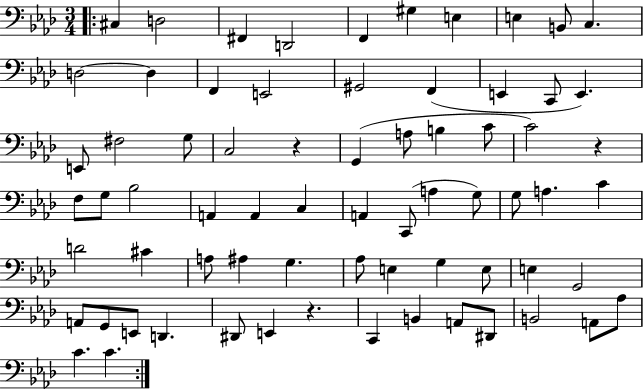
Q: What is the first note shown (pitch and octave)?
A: C#3